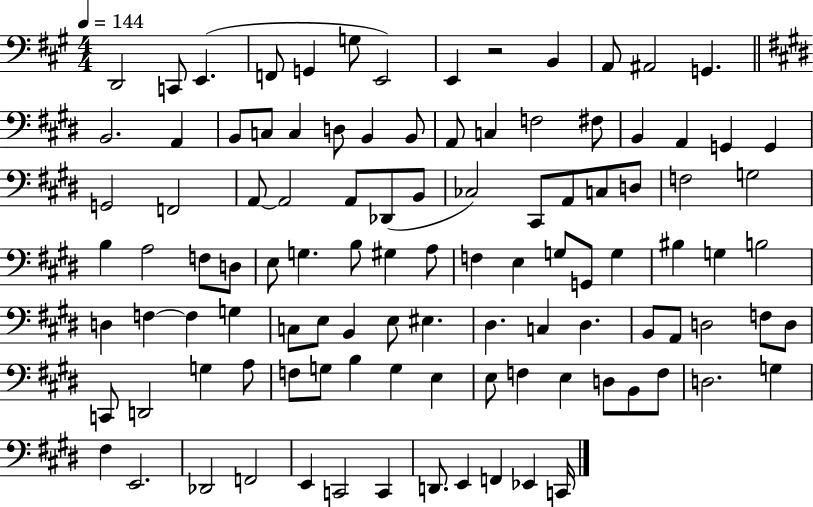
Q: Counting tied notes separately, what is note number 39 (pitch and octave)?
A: C3